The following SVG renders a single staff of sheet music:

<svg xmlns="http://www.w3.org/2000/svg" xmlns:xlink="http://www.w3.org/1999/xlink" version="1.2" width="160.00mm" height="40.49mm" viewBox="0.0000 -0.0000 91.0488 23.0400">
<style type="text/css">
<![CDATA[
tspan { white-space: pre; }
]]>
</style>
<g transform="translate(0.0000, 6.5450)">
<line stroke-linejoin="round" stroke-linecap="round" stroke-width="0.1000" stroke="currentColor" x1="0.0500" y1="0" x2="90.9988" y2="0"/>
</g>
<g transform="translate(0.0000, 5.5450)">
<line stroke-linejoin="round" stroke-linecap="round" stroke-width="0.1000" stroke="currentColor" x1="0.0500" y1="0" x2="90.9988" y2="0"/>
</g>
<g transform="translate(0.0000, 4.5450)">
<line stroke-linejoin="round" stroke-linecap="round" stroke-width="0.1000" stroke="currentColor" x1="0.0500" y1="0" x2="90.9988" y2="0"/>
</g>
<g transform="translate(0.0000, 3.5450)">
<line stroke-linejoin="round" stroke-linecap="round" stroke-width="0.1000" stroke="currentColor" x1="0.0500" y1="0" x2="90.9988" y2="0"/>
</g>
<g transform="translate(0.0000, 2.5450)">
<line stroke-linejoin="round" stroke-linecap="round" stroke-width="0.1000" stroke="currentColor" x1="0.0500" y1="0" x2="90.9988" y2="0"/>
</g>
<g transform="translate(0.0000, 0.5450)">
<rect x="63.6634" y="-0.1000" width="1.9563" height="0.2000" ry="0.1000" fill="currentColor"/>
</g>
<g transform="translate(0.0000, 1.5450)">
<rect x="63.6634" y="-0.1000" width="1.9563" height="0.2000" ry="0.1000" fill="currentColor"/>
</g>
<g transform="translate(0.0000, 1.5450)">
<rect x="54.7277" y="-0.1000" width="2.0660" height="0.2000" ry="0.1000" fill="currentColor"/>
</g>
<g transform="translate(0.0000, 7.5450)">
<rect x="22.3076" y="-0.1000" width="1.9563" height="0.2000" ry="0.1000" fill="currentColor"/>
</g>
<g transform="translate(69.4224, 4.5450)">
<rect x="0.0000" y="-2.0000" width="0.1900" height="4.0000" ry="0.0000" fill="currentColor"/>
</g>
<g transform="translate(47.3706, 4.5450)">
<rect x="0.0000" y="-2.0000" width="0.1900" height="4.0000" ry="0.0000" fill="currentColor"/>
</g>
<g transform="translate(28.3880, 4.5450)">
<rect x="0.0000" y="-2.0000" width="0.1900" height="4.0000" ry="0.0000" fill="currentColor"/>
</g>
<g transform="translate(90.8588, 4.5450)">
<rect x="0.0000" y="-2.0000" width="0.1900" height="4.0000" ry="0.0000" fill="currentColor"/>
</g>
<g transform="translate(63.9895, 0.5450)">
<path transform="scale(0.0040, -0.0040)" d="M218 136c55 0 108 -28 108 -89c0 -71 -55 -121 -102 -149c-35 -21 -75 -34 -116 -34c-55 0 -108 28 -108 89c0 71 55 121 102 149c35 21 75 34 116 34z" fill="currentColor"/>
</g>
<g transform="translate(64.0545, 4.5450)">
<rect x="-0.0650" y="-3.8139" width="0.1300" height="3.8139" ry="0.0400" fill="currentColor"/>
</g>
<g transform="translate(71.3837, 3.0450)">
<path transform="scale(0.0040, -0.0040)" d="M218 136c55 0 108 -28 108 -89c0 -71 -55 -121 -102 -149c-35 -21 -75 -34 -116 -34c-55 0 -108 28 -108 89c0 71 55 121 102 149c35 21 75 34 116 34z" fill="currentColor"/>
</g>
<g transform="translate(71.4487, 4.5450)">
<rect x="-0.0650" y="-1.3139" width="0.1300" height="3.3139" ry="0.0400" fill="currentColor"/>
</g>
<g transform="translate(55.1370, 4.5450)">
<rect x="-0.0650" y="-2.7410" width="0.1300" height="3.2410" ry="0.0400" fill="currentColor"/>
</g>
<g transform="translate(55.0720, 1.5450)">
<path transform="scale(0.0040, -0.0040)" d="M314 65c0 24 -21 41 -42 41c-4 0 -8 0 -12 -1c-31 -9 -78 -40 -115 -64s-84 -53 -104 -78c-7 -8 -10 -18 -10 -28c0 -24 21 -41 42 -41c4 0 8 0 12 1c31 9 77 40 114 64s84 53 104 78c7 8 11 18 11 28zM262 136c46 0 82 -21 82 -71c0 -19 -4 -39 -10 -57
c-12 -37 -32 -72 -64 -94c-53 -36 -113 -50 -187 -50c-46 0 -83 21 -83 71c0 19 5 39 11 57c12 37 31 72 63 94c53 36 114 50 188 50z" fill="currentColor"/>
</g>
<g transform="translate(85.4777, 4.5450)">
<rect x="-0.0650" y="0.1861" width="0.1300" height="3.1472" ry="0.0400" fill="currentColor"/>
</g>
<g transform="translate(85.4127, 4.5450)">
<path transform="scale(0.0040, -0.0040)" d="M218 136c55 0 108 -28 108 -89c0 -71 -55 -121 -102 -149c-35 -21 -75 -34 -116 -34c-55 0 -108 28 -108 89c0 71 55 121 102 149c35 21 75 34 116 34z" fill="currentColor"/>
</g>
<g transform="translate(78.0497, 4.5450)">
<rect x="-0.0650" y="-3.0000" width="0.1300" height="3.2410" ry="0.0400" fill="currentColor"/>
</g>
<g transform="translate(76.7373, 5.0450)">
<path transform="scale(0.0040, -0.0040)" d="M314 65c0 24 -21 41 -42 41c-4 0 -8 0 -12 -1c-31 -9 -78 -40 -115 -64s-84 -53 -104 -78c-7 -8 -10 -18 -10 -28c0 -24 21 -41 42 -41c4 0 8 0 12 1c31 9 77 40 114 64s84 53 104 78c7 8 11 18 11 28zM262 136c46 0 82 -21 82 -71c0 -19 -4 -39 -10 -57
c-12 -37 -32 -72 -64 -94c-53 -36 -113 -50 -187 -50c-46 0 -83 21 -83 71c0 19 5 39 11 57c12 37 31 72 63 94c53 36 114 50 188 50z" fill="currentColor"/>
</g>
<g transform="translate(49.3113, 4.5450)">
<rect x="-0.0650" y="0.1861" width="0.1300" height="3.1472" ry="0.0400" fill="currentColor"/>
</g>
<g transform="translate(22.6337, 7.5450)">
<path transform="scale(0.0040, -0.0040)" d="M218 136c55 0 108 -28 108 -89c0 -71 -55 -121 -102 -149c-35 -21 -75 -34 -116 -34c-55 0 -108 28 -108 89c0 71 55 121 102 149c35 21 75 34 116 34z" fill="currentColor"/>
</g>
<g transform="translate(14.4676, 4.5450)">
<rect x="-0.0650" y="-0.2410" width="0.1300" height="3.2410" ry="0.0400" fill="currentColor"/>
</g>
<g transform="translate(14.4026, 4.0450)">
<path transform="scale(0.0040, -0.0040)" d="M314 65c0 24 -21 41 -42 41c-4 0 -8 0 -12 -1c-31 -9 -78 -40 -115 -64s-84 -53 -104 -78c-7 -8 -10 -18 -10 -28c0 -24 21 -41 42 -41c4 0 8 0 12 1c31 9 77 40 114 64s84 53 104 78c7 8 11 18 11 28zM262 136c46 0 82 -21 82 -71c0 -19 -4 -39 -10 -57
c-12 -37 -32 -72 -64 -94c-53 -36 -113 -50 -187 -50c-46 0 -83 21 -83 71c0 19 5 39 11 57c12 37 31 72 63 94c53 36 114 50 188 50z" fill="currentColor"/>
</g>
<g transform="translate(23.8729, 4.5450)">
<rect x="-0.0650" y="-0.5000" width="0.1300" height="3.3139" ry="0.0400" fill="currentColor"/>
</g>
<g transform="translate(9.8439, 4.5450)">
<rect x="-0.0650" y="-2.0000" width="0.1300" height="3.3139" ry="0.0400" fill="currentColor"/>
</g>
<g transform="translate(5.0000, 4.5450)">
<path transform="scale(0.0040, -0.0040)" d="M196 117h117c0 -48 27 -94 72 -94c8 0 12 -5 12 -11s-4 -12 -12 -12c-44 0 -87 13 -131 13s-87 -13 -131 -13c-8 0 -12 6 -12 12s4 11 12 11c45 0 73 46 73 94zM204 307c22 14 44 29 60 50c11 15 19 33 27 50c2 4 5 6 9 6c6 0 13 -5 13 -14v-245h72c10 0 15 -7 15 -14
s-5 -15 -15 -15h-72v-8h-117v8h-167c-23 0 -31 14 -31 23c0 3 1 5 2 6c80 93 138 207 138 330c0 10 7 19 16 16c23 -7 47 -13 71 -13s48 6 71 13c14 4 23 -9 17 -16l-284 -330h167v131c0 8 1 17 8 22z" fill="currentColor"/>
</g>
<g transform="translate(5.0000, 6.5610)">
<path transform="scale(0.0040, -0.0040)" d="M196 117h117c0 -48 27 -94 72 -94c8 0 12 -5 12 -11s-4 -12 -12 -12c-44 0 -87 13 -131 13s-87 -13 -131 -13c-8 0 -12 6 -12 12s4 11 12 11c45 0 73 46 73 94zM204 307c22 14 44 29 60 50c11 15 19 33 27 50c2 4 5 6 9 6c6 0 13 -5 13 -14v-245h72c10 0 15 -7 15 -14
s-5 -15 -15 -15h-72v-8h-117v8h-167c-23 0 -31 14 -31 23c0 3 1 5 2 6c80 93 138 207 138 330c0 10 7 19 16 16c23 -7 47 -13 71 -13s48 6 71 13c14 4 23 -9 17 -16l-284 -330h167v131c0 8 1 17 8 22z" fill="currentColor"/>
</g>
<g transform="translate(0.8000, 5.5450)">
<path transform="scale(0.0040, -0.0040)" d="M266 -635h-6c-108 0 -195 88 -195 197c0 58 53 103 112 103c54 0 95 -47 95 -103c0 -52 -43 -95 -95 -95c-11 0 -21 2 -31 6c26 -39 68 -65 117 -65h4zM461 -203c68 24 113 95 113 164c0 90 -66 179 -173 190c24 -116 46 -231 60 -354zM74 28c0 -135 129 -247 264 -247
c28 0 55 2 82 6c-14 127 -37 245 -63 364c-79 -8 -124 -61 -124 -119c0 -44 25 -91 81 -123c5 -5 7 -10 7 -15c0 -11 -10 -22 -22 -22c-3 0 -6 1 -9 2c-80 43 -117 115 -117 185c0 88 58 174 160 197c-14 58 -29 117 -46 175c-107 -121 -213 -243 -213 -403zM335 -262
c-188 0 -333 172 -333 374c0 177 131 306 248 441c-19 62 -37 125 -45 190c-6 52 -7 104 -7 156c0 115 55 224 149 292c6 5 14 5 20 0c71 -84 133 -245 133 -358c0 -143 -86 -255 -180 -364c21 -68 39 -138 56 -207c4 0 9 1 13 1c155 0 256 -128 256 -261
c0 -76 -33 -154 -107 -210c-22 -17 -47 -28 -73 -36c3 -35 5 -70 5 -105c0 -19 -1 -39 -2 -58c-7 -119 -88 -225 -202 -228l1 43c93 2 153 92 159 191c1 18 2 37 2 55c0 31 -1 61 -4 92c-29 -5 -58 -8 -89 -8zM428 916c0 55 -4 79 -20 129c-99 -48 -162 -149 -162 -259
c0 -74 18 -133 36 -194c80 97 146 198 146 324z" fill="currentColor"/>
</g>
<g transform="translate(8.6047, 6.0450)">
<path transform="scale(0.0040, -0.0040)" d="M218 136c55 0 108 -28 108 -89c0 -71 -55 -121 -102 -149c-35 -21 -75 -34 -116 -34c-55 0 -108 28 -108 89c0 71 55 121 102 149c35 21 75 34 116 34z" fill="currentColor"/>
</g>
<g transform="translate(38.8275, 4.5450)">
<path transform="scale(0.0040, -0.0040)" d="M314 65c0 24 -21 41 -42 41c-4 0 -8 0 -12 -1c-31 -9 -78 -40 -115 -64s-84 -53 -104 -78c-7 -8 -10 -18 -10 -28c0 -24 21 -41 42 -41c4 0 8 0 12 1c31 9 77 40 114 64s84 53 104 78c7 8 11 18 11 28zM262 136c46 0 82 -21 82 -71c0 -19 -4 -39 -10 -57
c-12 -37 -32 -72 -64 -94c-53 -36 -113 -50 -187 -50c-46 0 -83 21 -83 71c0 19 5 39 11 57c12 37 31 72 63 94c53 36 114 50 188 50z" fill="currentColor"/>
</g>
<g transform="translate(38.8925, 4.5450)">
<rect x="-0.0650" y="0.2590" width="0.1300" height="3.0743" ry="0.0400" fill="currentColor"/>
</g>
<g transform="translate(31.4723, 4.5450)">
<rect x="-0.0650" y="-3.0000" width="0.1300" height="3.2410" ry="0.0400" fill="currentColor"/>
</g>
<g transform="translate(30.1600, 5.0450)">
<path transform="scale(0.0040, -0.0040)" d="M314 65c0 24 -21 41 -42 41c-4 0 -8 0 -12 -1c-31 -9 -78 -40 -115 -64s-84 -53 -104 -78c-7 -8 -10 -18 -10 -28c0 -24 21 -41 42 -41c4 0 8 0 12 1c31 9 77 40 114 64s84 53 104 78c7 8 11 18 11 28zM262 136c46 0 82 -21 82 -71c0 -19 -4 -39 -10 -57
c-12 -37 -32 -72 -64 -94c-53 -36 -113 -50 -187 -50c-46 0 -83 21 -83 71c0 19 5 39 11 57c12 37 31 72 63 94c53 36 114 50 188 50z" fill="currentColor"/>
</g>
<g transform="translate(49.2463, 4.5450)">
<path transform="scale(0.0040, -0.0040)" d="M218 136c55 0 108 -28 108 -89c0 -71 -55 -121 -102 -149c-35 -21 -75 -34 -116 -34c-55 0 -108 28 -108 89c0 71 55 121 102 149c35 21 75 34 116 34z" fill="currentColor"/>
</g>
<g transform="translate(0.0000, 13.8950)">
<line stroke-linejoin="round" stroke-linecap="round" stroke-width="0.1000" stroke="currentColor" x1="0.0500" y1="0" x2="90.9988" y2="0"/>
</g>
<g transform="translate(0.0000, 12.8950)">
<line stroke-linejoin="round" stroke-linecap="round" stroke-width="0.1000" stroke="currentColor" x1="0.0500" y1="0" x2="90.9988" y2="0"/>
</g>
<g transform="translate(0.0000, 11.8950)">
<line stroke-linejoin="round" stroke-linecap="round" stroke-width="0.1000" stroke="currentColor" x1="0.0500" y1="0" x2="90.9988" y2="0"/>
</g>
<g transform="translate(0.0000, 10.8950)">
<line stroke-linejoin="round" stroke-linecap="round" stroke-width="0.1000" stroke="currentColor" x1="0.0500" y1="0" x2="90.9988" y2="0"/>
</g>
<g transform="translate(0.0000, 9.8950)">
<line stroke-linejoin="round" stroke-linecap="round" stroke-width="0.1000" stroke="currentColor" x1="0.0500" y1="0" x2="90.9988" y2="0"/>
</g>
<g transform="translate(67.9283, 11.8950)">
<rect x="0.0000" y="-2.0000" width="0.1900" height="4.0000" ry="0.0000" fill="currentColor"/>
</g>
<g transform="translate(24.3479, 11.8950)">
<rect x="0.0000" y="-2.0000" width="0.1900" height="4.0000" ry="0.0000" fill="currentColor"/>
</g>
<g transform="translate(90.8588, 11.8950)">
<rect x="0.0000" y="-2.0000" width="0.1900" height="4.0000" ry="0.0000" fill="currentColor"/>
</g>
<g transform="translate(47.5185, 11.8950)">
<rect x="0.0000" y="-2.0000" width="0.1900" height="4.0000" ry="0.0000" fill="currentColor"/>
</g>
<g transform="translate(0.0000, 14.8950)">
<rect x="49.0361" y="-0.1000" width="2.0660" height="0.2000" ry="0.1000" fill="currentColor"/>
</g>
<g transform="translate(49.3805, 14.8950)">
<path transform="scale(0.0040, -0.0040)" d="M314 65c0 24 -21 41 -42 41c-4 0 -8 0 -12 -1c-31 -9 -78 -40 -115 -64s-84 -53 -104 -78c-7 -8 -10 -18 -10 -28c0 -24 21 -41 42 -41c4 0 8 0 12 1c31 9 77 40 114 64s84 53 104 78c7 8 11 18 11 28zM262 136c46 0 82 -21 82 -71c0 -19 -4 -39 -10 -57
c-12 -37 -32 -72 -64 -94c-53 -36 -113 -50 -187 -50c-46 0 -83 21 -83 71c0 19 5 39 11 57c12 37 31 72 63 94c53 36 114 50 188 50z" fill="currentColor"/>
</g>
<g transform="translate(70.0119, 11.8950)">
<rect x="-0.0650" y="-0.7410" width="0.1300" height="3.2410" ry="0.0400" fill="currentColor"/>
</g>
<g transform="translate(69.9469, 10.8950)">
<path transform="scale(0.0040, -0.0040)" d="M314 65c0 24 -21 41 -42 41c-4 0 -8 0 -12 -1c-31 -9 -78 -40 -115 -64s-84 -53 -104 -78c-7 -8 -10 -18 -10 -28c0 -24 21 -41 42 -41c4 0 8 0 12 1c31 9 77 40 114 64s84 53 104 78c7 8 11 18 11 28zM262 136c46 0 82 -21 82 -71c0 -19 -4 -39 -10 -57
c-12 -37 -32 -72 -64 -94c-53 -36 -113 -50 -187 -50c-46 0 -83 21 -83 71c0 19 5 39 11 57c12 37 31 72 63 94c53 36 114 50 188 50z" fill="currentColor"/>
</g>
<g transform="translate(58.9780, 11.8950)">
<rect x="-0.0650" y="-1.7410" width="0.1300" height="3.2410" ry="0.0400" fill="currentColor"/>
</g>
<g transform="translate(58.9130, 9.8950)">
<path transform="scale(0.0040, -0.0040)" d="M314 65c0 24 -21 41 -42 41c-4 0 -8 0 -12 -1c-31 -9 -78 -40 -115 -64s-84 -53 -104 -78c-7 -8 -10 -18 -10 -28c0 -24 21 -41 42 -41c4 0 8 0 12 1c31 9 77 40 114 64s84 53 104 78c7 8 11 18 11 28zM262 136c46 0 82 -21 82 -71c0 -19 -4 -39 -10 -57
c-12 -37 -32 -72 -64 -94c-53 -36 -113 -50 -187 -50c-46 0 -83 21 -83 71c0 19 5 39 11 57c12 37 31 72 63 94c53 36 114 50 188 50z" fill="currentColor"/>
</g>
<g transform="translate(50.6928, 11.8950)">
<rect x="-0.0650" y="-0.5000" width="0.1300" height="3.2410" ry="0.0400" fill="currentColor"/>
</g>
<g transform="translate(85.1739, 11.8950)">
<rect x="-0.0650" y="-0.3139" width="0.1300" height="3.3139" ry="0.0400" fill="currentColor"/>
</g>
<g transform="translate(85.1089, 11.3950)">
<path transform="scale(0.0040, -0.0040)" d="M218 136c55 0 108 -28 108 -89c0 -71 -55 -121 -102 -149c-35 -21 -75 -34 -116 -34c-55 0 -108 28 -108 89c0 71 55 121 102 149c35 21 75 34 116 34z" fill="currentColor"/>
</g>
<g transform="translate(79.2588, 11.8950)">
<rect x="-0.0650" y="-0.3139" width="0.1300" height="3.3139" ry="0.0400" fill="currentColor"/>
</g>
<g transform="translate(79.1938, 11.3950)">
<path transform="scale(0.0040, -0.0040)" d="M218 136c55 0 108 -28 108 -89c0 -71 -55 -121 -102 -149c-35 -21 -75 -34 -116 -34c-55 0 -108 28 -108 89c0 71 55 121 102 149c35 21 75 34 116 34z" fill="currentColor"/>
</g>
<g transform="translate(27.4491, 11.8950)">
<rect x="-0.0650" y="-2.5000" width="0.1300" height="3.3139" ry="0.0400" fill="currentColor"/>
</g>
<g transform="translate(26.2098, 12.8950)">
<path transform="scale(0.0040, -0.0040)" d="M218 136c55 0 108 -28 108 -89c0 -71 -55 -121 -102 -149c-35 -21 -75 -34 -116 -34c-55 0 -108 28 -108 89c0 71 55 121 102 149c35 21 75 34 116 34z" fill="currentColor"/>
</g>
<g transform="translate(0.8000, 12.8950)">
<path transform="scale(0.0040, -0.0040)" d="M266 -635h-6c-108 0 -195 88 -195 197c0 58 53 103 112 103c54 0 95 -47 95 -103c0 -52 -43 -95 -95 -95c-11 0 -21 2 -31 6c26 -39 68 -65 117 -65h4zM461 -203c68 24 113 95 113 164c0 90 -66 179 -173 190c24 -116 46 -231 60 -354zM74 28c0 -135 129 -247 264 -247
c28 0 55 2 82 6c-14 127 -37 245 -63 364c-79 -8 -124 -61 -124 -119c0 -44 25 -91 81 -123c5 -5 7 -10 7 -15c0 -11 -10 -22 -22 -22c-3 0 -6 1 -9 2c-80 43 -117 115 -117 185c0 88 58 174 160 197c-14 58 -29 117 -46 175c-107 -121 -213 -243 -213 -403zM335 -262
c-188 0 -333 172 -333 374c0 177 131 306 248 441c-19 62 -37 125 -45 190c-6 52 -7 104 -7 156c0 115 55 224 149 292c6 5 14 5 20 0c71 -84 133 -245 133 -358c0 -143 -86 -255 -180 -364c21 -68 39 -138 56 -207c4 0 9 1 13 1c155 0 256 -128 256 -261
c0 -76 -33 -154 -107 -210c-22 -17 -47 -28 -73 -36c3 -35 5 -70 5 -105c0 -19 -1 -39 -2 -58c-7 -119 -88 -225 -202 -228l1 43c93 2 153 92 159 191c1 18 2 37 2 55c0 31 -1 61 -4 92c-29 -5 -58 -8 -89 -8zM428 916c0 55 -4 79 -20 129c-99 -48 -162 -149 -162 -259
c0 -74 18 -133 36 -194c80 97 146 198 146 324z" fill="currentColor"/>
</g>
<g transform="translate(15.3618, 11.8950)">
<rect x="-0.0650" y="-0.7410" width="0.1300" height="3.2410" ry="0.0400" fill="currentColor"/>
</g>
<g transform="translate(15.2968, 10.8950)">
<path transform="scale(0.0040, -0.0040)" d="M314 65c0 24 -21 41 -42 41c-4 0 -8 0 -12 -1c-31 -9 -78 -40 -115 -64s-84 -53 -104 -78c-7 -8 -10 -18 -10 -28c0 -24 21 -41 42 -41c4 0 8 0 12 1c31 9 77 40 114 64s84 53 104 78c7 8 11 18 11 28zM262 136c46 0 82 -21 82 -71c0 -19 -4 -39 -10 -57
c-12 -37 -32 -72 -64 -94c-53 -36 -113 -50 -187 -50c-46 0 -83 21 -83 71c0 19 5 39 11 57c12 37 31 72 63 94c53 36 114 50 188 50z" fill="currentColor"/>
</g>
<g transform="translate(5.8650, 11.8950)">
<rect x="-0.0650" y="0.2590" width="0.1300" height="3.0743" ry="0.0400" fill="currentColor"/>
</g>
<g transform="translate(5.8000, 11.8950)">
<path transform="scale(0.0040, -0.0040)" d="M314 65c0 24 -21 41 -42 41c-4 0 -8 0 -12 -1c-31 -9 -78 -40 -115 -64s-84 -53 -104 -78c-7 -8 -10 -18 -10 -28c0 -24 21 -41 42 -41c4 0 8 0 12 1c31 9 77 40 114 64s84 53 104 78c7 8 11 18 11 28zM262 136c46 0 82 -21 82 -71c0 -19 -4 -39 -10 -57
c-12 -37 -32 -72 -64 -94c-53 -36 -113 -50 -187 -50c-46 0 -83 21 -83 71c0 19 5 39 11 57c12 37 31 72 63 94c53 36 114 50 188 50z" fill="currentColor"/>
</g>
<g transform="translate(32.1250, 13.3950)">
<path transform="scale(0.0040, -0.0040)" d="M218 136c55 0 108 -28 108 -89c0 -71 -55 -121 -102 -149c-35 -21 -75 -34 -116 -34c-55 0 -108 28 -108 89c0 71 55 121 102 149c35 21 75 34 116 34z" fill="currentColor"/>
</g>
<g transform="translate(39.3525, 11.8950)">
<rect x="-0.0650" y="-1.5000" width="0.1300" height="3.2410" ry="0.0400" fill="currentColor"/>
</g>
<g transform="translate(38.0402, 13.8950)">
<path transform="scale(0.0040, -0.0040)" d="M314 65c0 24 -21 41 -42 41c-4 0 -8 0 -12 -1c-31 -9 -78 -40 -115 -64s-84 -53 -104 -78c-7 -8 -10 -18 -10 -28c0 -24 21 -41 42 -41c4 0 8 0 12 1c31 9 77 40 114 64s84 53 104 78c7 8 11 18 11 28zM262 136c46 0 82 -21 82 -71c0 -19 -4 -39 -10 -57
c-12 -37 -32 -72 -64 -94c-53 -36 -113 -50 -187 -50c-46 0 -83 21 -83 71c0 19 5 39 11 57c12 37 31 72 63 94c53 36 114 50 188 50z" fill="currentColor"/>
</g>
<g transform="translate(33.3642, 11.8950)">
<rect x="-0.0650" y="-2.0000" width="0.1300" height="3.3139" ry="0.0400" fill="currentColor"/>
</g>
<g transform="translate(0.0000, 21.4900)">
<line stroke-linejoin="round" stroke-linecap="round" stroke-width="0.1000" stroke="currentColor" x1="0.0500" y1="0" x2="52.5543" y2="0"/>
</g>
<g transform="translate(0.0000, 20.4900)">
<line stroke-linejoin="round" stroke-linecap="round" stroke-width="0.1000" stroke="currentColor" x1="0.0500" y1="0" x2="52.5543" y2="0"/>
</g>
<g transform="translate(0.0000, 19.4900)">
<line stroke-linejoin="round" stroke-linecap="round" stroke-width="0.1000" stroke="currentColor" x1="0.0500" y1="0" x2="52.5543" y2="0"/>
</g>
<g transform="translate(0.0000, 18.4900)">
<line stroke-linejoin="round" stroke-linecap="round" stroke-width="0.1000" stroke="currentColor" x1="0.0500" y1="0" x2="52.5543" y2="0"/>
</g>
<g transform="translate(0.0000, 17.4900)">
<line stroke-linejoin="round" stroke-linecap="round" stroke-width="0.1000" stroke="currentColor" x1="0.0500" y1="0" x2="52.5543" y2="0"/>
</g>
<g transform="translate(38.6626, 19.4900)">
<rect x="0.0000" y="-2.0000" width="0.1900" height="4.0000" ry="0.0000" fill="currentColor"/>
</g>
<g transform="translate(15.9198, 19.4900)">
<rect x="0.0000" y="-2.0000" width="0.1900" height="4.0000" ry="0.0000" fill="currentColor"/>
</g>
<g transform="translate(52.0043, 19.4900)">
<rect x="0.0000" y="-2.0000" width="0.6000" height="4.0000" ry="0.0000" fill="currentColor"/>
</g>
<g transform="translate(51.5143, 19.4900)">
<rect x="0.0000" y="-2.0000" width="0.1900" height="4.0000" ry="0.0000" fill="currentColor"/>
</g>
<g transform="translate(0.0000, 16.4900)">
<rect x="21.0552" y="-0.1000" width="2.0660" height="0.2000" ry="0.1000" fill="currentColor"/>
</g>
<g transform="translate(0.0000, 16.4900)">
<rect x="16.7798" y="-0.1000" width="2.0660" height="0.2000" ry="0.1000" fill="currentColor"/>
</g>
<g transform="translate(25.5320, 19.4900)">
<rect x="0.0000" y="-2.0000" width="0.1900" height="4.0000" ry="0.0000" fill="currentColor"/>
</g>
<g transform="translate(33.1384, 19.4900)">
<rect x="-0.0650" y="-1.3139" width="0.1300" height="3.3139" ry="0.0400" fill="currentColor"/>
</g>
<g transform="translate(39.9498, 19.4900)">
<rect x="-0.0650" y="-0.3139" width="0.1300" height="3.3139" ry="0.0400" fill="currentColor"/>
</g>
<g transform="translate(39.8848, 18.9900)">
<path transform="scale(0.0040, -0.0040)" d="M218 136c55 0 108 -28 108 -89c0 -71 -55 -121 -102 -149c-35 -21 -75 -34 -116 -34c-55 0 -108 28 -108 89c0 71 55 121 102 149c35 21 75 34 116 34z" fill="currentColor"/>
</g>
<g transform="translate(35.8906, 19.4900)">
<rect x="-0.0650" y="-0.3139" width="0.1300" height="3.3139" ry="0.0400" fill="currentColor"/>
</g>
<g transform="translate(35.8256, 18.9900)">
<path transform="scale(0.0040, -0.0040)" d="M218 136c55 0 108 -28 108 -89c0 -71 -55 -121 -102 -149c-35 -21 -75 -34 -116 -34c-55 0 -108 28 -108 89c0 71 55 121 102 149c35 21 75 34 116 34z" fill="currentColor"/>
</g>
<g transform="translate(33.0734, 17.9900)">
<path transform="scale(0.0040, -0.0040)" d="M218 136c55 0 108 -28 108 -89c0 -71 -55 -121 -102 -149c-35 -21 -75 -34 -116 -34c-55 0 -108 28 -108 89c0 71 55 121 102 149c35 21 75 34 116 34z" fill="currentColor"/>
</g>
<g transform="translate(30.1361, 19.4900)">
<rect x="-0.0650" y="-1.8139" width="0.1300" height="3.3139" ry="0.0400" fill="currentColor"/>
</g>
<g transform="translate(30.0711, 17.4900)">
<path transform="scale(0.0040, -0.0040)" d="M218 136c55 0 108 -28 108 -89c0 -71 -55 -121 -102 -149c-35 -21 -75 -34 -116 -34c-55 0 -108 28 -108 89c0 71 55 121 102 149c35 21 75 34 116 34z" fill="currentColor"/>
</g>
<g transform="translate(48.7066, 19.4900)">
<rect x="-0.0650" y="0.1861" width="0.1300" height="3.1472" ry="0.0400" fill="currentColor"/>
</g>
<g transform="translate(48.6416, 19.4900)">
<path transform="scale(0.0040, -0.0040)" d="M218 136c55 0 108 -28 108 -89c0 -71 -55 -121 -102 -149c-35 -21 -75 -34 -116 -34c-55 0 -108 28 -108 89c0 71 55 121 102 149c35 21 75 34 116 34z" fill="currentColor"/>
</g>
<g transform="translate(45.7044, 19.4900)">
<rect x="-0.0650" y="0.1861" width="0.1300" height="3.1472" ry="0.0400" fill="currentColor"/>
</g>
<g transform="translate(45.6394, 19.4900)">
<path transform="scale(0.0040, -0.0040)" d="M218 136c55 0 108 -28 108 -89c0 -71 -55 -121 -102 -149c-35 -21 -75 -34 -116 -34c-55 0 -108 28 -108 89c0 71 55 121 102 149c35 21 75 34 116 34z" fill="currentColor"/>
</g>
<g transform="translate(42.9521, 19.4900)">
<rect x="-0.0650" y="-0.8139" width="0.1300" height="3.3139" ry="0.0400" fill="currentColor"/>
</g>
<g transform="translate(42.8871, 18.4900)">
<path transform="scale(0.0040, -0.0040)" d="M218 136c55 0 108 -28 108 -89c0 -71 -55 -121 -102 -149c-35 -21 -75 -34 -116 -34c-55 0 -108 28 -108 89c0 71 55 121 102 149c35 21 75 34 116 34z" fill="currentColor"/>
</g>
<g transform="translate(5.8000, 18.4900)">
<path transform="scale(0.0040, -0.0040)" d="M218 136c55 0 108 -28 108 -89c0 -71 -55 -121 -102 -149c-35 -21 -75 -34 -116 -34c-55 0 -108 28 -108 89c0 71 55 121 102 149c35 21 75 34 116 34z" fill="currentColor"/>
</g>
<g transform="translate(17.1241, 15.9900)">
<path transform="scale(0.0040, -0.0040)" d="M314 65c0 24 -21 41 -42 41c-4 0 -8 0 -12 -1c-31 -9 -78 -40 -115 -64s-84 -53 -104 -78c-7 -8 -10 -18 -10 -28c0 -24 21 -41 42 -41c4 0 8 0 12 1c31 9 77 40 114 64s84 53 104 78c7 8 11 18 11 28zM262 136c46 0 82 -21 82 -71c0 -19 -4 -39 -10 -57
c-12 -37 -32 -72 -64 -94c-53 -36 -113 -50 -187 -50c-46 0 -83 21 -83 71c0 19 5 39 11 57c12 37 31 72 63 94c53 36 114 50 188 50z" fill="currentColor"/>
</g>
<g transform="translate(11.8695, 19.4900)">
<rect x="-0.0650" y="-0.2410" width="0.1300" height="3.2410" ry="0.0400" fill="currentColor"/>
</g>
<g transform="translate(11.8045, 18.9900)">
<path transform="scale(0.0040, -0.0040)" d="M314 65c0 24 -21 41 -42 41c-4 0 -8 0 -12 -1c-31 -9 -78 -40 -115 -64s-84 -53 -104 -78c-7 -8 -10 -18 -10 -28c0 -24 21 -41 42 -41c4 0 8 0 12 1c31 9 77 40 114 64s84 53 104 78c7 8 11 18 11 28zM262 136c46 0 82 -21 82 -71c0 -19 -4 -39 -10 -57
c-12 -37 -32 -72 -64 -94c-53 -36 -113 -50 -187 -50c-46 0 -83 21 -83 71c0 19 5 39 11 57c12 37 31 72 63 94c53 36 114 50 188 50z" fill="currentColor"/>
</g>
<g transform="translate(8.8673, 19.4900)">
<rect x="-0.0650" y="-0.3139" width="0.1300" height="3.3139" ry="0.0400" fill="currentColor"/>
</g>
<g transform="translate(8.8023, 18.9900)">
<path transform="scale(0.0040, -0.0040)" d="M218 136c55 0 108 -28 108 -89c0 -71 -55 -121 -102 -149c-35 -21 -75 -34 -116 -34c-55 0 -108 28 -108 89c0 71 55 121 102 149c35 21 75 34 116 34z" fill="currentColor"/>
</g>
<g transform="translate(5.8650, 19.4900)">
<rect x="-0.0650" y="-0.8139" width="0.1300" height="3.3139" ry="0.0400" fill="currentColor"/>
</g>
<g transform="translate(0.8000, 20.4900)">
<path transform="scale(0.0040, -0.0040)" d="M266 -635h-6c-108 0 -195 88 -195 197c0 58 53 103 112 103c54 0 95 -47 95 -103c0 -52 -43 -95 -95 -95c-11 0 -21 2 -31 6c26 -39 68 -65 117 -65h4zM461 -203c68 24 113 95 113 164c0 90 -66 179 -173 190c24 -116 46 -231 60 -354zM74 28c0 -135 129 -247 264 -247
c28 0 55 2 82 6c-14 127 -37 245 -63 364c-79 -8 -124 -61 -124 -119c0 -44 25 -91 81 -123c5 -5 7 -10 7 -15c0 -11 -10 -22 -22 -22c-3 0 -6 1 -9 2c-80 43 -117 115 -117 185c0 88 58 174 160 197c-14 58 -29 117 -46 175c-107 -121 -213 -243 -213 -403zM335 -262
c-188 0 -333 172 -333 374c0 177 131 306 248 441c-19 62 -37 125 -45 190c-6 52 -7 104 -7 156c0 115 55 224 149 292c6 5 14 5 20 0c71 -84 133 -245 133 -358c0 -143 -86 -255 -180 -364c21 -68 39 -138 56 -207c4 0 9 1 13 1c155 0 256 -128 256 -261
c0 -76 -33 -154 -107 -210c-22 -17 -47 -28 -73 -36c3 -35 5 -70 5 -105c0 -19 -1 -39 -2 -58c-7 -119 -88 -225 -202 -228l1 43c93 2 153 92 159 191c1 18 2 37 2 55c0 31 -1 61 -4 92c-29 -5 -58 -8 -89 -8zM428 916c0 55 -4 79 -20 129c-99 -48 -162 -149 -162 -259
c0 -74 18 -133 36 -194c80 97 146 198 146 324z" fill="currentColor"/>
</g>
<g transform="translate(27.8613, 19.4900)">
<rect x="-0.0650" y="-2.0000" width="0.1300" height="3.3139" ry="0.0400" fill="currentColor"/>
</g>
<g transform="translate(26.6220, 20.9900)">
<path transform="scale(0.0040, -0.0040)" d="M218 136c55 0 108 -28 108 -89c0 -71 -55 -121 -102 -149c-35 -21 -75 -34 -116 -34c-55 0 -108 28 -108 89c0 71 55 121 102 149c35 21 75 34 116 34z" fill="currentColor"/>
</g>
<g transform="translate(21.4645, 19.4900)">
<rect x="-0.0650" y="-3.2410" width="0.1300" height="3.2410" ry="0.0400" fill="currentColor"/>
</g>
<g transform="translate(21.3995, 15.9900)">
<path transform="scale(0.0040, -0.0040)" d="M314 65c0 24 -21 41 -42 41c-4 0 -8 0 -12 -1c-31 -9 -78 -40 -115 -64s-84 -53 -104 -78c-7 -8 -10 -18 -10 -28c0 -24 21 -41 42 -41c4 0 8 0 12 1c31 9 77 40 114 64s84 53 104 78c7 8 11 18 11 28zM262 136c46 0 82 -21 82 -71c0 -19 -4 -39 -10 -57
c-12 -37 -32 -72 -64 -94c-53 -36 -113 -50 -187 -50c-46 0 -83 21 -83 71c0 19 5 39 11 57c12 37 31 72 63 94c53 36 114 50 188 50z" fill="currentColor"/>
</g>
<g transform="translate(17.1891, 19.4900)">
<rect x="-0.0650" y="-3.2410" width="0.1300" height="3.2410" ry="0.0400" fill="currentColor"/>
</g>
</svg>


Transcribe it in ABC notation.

X:1
T:
M:4/4
L:1/8
K:C
F2 c4 C2 | A4 B4 | B2 a4 c'2 | e2 A4 B2 |
B4 d4 | G2 F2 E4 | C4 f4 | d4 c2 c2 |
d2 c2 c4 | b4 b4 | F2 f2 e2 c2 | c2 d2 B2 B2 |]